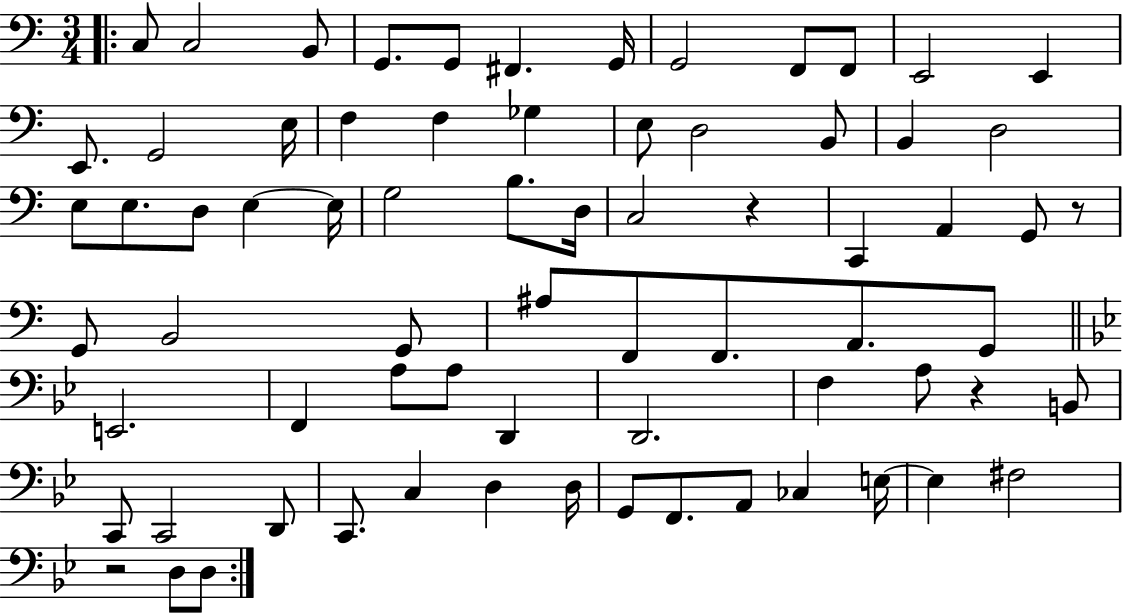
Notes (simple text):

C3/e C3/h B2/e G2/e. G2/e F#2/q. G2/s G2/h F2/e F2/e E2/h E2/q E2/e. G2/h E3/s F3/q F3/q Gb3/q E3/e D3/h B2/e B2/q D3/h E3/e E3/e. D3/e E3/q E3/s G3/h B3/e. D3/s C3/h R/q C2/q A2/q G2/e R/e G2/e B2/h G2/e A#3/e F2/e F2/e. A2/e. G2/e E2/h. F2/q A3/e A3/e D2/q D2/h. F3/q A3/e R/q B2/e C2/e C2/h D2/e C2/e. C3/q D3/q D3/s G2/e F2/e. A2/e Cb3/q E3/s E3/q F#3/h R/h D3/e D3/e